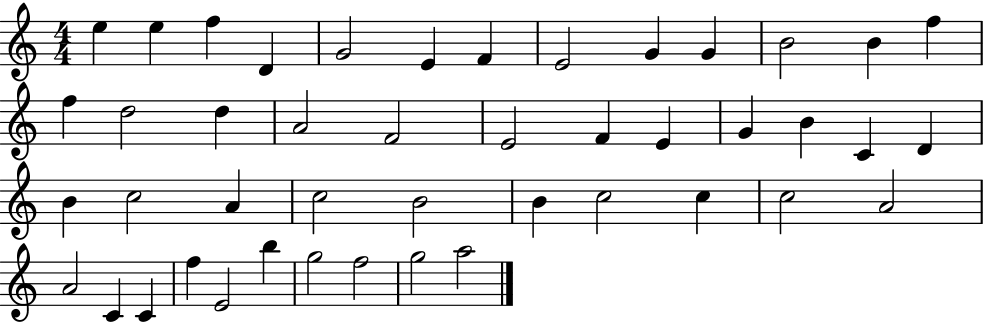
{
  \clef treble
  \numericTimeSignature
  \time 4/4
  \key c \major
  e''4 e''4 f''4 d'4 | g'2 e'4 f'4 | e'2 g'4 g'4 | b'2 b'4 f''4 | \break f''4 d''2 d''4 | a'2 f'2 | e'2 f'4 e'4 | g'4 b'4 c'4 d'4 | \break b'4 c''2 a'4 | c''2 b'2 | b'4 c''2 c''4 | c''2 a'2 | \break a'2 c'4 c'4 | f''4 e'2 b''4 | g''2 f''2 | g''2 a''2 | \break \bar "|."
}